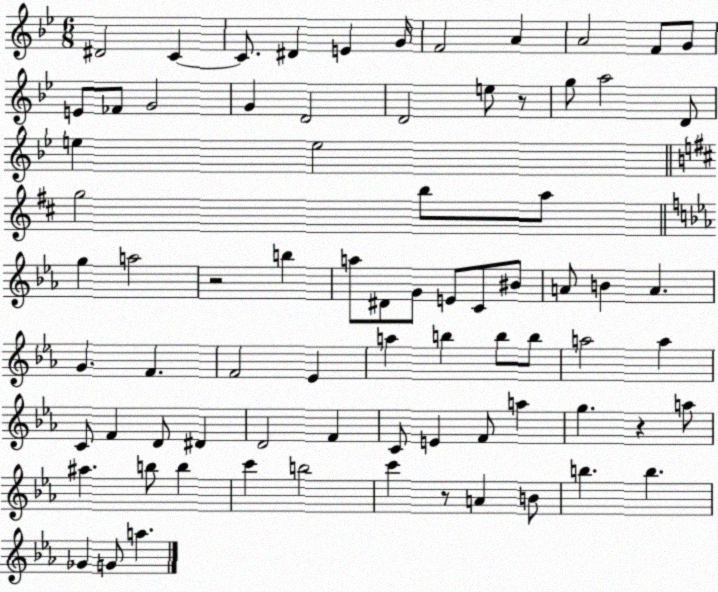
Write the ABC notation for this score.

X:1
T:
M:6/8
L:1/8
K:Bb
^D4 C2- | C3/2 ^D2 =E2 G/2 | F4 A2 | A4 F G |
=E _F G4 | G2 D4 | D4 =e z | g a4 D |
=e2 =e4 ||
K:Bm
g4 b a ||
K:Eb
g2 =a4 | z4 =b2 | =a ^D G =E C ^B | =A =B2 =A3 |
G3 F3 | F4 E2 | =a2 =b2 =b =b | =a4 =a2 |
C F2 D ^D2 | D4 F2 | C =E2 F =a2 | g3 z2 =a |
^a3 =b =b2 | c'2 =b4 | c'2 z =A2 =B | =b3 =b3 |
_G2 =G =a3 |]